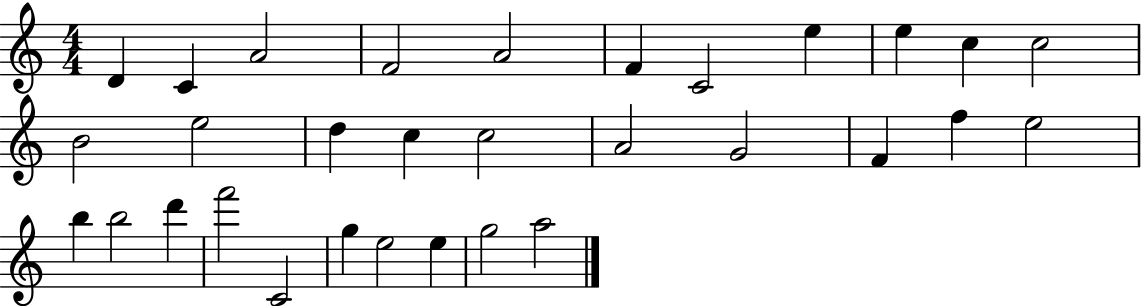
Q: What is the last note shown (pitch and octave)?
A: A5